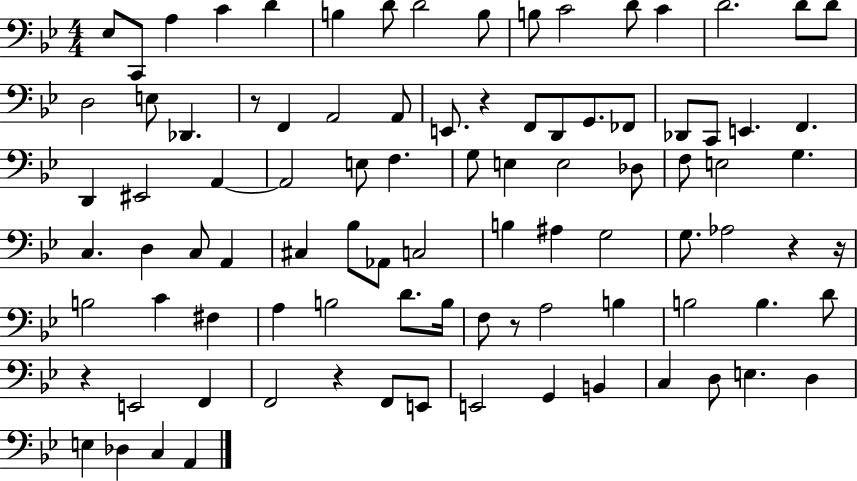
{
  \clef bass
  \numericTimeSignature
  \time 4/4
  \key bes \major
  ees8 c,8 a4 c'4 d'4 | b4 d'8 d'2 b8 | b8 c'2 d'8 c'4 | d'2. d'8 d'8 | \break d2 e8 des,4. | r8 f,4 a,2 a,8 | e,8. r4 f,8 d,8 g,8. fes,8 | des,8 c,8 e,4. f,4. | \break d,4 eis,2 a,4~ | a,2 e8 f4. | g8 e4 e2 des8 | f8 e2 g4. | \break c4. d4 c8 a,4 | cis4 bes8 aes,8 c2 | b4 ais4 g2 | g8. aes2 r4 r16 | \break b2 c'4 fis4 | a4 b2 d'8. b16 | f8 r8 a2 b4 | b2 b4. d'8 | \break r4 e,2 f,4 | f,2 r4 f,8 e,8 | e,2 g,4 b,4 | c4 d8 e4. d4 | \break e4 des4 c4 a,4 | \bar "|."
}